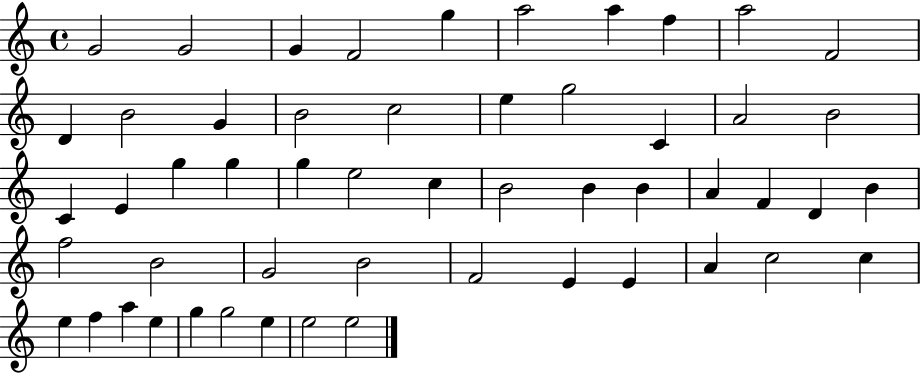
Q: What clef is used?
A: treble